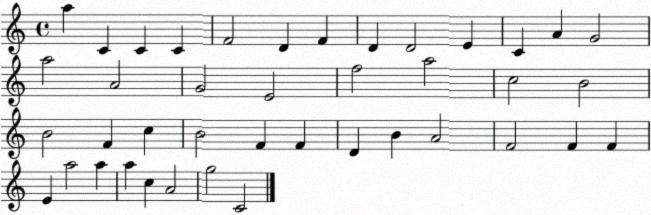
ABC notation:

X:1
T:
M:C
L:1/8
K:C
a2 C2 C2 C2 | F4 D2 F2 | D2 D4 E2 | C2 A2 G4 |
a4 A4 | G4 E4 | f4 a4 | c4 B4 |
B4 F2 c2 | B4 F2 F2 | D2 B2 A4 | F4 F2 F2 |
E2 a4 a2 | a2 c2 A4 | g4 C4 |]